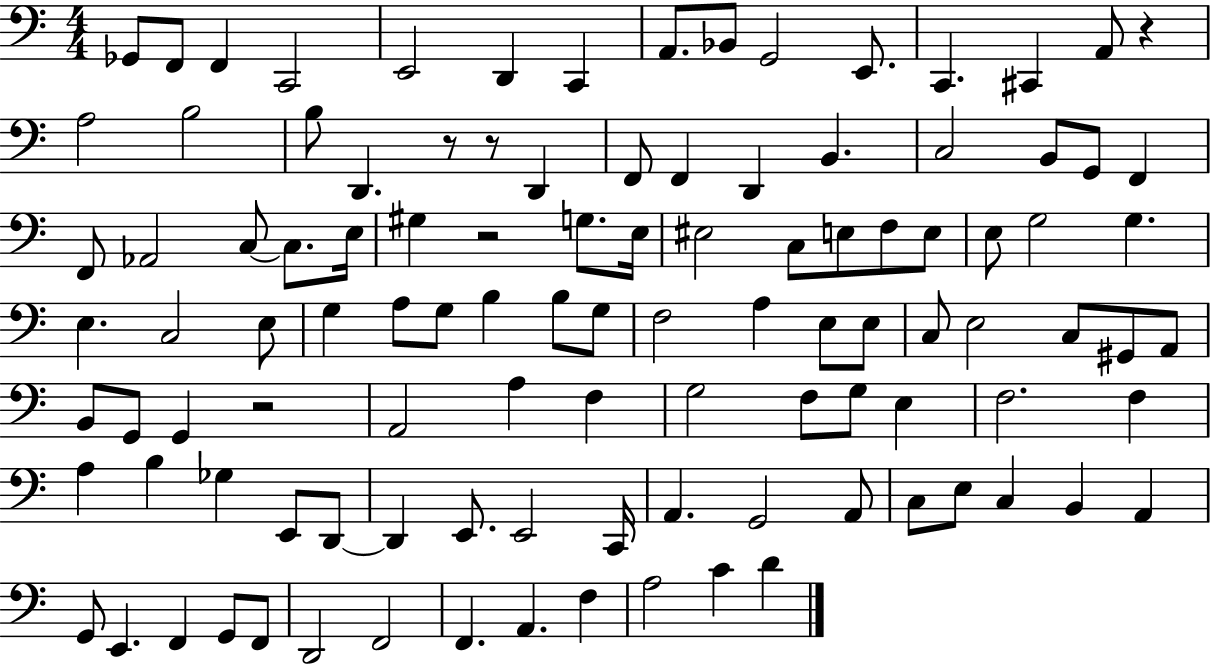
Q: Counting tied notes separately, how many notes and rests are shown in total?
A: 108